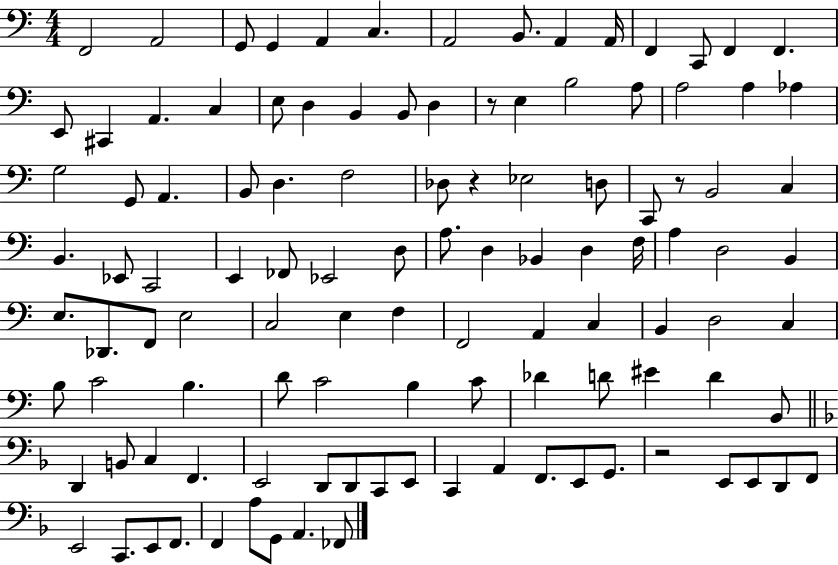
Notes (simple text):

F2/h A2/h G2/e G2/q A2/q C3/q. A2/h B2/e. A2/q A2/s F2/q C2/e F2/q F2/q. E2/e C#2/q A2/q. C3/q E3/e D3/q B2/q B2/e D3/q R/e E3/q B3/h A3/e A3/h A3/q Ab3/q G3/h G2/e A2/q. B2/e D3/q. F3/h Db3/e R/q Eb3/h D3/e C2/e R/e B2/h C3/q B2/q. Eb2/e C2/h E2/q Fb2/e Eb2/h D3/e A3/e. D3/q Bb2/q D3/q F3/s A3/q D3/h B2/q E3/e. Db2/e. F2/e E3/h C3/h E3/q F3/q F2/h A2/q C3/q B2/q D3/h C3/q B3/e C4/h B3/q. D4/e C4/h B3/q C4/e Db4/q D4/e E#4/q D4/q B2/e D2/q B2/e C3/q F2/q. E2/h D2/e D2/e C2/e E2/e C2/q A2/q F2/e. E2/e G2/e. R/h E2/e E2/e D2/e F2/e E2/h C2/e. E2/e F2/e. F2/q A3/e G2/e A2/q. Fb2/e